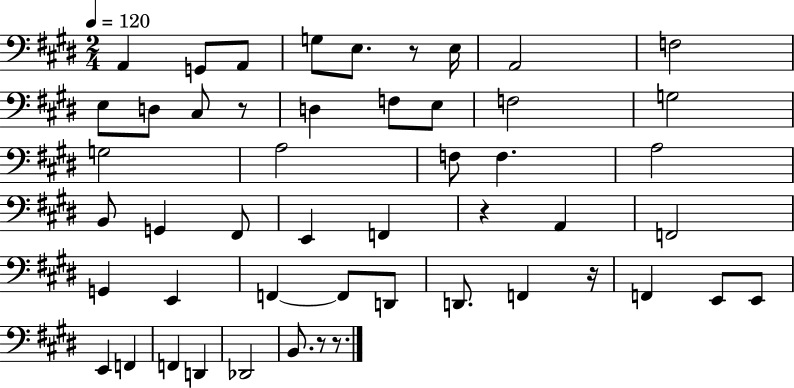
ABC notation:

X:1
T:
M:2/4
L:1/8
Q:1/4=120
K:E clef=bass
A,,2 =G,, A,, | =G, E,3/2 z E,/2 | A,,4 | =F,4 |
E, =D, C, z | =D,2 =F, E, | =F,4 | =G,4 |
=G,4 | A,4 | =F, =F,3 | A,4 |
B,, =G,,2 F,, | E,,2 =F,,2 | z2 A,,2 | =F,,4 |
=G,,2 E,,2 | =F,,2- =F,, =D,, | =D,,3/2 =F,,2 z/2 | =F,,2 E,, E,, |
E,,2 =F,,2 | =F,,2 =D,,2 | _D,,4 | B,,3/2 z z3/2 |]